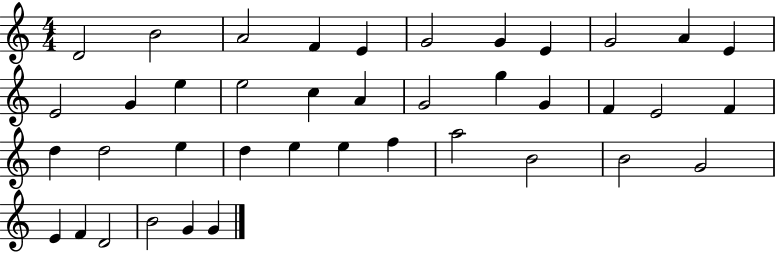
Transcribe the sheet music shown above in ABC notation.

X:1
T:
M:4/4
L:1/8
K:C
D4 B4 | A4 F2 E2 | G4 G2 E2 | G4 A2 E2 |
E4 G2 e2 | e4 c2 A2 | G4 g2 G2 | F2 E4 F2 |
d2 d4 e2 | d2 e2 e2 f2 | a4 B4 | B4 G4 |
E2 F2 D4 | B4 G2 G2 |]